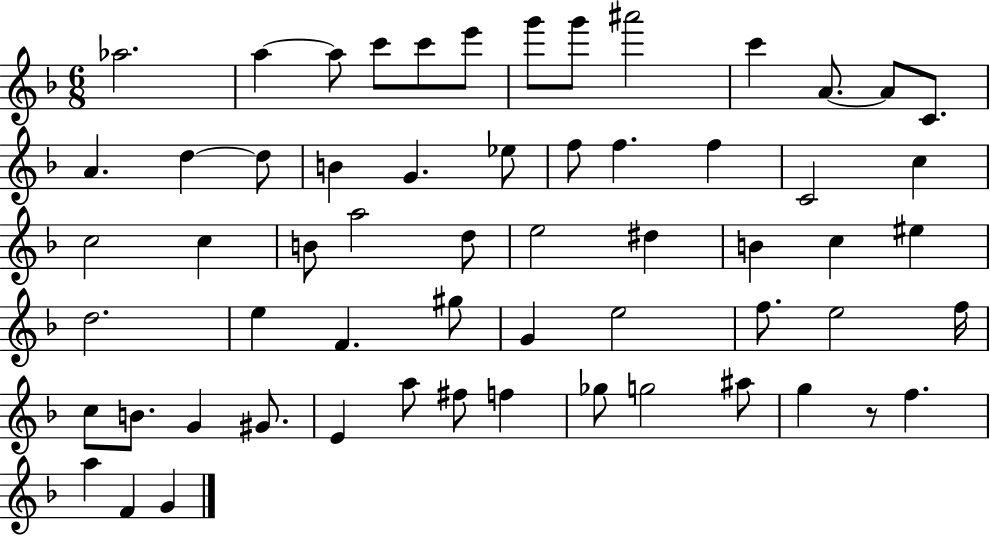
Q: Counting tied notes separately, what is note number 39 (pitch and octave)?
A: G4